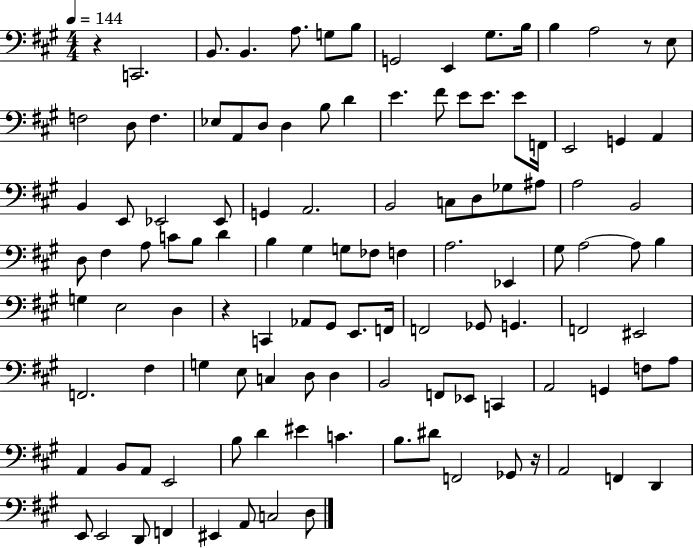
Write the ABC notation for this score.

X:1
T:
M:4/4
L:1/8
Q:1/4=144
K:A clef=bass
z2 =C,,6 | B,,3/2 B,,3 A,3/2 =G, B, | =G,,4 E,,2 ^G,3/2 B,/2 | B,2 A,4 z E, |
=F,4 D, =F,3 | _E, A,, D, D,2 B, D2 | E3 F E E3/2 E =F,,/2 | E,,4 =G,,2 A,,2 |
B,,2 E,, _E,,4 _E,, | =G,,2 A,,6 | B,,4 =C, D, _G, ^A, | A,4 B,,4 |
D, F,2 A, =C B, D2 | B,2 G,2 =G, _F, =F,2 | A,6 _E,,2 | G, A,4- A, B,2 |
=G,2 E,4 D,2 | z2 =C,,2 _A,, G,, E,,3/2 =F,,/2 | =F,,4 _G,, =G,,3 | =F,,4 ^E,,4 |
=F,,6 ^F,2 | =G,2 E, =C,2 D, D,2 | B,,4 =F,, _E,, =C,,2 | A,,4 =G,,2 =F, A, |
A,,2 B,, A,, E,,4 | B, D2 ^E2 =C3 | B,3/2 ^D =F,,4 _G,, z/2 | A,,4 =F,,2 D,,2 |
E,, E,,4 D,, =F,,2 | ^E,,2 A,, =C,4 D, |]